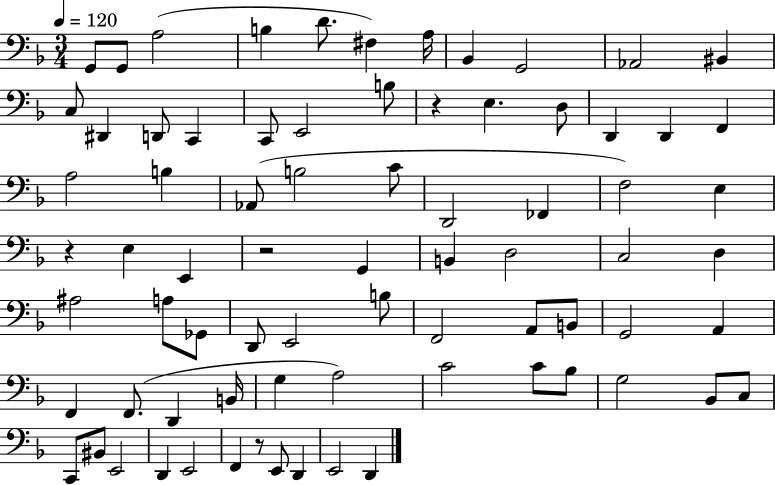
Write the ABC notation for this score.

X:1
T:
M:3/4
L:1/8
Q:1/4=120
K:F clef=bass
G,, G,, (A,4 | =B,2 D3/2 ^F,2) A,/2 | B,,2 G,,4 | _A,,4 ^B,,2 |
C, ^D,,2 =D,, C,,2 | C,, E,,4 =B, | z2 E,3 D, | D,,2 D,,2 F,,2 |
A,4 =B,2 | (_A,, =B,4 C | D,,4 _F,,2 | F,4) E,2 |
z2 E,2 E,,2 | z4 G,,2 | =B,,2 D,4 | C,4 D,2 |
^A,4 =A, _G,, | D,, E,,4 =B, | F,,4 A,, =B,, | G,,4 A,,2 |
F,,2 (F,,3/2 D,,2 =B,,/2 | G,2 A,4) | C4 C B, | G,4 B,, C, |
C,, ^B,, E,,4 | D,,2 E,,4 | F,,2 z E,, D,,2 | E,,4 D,,2 |]